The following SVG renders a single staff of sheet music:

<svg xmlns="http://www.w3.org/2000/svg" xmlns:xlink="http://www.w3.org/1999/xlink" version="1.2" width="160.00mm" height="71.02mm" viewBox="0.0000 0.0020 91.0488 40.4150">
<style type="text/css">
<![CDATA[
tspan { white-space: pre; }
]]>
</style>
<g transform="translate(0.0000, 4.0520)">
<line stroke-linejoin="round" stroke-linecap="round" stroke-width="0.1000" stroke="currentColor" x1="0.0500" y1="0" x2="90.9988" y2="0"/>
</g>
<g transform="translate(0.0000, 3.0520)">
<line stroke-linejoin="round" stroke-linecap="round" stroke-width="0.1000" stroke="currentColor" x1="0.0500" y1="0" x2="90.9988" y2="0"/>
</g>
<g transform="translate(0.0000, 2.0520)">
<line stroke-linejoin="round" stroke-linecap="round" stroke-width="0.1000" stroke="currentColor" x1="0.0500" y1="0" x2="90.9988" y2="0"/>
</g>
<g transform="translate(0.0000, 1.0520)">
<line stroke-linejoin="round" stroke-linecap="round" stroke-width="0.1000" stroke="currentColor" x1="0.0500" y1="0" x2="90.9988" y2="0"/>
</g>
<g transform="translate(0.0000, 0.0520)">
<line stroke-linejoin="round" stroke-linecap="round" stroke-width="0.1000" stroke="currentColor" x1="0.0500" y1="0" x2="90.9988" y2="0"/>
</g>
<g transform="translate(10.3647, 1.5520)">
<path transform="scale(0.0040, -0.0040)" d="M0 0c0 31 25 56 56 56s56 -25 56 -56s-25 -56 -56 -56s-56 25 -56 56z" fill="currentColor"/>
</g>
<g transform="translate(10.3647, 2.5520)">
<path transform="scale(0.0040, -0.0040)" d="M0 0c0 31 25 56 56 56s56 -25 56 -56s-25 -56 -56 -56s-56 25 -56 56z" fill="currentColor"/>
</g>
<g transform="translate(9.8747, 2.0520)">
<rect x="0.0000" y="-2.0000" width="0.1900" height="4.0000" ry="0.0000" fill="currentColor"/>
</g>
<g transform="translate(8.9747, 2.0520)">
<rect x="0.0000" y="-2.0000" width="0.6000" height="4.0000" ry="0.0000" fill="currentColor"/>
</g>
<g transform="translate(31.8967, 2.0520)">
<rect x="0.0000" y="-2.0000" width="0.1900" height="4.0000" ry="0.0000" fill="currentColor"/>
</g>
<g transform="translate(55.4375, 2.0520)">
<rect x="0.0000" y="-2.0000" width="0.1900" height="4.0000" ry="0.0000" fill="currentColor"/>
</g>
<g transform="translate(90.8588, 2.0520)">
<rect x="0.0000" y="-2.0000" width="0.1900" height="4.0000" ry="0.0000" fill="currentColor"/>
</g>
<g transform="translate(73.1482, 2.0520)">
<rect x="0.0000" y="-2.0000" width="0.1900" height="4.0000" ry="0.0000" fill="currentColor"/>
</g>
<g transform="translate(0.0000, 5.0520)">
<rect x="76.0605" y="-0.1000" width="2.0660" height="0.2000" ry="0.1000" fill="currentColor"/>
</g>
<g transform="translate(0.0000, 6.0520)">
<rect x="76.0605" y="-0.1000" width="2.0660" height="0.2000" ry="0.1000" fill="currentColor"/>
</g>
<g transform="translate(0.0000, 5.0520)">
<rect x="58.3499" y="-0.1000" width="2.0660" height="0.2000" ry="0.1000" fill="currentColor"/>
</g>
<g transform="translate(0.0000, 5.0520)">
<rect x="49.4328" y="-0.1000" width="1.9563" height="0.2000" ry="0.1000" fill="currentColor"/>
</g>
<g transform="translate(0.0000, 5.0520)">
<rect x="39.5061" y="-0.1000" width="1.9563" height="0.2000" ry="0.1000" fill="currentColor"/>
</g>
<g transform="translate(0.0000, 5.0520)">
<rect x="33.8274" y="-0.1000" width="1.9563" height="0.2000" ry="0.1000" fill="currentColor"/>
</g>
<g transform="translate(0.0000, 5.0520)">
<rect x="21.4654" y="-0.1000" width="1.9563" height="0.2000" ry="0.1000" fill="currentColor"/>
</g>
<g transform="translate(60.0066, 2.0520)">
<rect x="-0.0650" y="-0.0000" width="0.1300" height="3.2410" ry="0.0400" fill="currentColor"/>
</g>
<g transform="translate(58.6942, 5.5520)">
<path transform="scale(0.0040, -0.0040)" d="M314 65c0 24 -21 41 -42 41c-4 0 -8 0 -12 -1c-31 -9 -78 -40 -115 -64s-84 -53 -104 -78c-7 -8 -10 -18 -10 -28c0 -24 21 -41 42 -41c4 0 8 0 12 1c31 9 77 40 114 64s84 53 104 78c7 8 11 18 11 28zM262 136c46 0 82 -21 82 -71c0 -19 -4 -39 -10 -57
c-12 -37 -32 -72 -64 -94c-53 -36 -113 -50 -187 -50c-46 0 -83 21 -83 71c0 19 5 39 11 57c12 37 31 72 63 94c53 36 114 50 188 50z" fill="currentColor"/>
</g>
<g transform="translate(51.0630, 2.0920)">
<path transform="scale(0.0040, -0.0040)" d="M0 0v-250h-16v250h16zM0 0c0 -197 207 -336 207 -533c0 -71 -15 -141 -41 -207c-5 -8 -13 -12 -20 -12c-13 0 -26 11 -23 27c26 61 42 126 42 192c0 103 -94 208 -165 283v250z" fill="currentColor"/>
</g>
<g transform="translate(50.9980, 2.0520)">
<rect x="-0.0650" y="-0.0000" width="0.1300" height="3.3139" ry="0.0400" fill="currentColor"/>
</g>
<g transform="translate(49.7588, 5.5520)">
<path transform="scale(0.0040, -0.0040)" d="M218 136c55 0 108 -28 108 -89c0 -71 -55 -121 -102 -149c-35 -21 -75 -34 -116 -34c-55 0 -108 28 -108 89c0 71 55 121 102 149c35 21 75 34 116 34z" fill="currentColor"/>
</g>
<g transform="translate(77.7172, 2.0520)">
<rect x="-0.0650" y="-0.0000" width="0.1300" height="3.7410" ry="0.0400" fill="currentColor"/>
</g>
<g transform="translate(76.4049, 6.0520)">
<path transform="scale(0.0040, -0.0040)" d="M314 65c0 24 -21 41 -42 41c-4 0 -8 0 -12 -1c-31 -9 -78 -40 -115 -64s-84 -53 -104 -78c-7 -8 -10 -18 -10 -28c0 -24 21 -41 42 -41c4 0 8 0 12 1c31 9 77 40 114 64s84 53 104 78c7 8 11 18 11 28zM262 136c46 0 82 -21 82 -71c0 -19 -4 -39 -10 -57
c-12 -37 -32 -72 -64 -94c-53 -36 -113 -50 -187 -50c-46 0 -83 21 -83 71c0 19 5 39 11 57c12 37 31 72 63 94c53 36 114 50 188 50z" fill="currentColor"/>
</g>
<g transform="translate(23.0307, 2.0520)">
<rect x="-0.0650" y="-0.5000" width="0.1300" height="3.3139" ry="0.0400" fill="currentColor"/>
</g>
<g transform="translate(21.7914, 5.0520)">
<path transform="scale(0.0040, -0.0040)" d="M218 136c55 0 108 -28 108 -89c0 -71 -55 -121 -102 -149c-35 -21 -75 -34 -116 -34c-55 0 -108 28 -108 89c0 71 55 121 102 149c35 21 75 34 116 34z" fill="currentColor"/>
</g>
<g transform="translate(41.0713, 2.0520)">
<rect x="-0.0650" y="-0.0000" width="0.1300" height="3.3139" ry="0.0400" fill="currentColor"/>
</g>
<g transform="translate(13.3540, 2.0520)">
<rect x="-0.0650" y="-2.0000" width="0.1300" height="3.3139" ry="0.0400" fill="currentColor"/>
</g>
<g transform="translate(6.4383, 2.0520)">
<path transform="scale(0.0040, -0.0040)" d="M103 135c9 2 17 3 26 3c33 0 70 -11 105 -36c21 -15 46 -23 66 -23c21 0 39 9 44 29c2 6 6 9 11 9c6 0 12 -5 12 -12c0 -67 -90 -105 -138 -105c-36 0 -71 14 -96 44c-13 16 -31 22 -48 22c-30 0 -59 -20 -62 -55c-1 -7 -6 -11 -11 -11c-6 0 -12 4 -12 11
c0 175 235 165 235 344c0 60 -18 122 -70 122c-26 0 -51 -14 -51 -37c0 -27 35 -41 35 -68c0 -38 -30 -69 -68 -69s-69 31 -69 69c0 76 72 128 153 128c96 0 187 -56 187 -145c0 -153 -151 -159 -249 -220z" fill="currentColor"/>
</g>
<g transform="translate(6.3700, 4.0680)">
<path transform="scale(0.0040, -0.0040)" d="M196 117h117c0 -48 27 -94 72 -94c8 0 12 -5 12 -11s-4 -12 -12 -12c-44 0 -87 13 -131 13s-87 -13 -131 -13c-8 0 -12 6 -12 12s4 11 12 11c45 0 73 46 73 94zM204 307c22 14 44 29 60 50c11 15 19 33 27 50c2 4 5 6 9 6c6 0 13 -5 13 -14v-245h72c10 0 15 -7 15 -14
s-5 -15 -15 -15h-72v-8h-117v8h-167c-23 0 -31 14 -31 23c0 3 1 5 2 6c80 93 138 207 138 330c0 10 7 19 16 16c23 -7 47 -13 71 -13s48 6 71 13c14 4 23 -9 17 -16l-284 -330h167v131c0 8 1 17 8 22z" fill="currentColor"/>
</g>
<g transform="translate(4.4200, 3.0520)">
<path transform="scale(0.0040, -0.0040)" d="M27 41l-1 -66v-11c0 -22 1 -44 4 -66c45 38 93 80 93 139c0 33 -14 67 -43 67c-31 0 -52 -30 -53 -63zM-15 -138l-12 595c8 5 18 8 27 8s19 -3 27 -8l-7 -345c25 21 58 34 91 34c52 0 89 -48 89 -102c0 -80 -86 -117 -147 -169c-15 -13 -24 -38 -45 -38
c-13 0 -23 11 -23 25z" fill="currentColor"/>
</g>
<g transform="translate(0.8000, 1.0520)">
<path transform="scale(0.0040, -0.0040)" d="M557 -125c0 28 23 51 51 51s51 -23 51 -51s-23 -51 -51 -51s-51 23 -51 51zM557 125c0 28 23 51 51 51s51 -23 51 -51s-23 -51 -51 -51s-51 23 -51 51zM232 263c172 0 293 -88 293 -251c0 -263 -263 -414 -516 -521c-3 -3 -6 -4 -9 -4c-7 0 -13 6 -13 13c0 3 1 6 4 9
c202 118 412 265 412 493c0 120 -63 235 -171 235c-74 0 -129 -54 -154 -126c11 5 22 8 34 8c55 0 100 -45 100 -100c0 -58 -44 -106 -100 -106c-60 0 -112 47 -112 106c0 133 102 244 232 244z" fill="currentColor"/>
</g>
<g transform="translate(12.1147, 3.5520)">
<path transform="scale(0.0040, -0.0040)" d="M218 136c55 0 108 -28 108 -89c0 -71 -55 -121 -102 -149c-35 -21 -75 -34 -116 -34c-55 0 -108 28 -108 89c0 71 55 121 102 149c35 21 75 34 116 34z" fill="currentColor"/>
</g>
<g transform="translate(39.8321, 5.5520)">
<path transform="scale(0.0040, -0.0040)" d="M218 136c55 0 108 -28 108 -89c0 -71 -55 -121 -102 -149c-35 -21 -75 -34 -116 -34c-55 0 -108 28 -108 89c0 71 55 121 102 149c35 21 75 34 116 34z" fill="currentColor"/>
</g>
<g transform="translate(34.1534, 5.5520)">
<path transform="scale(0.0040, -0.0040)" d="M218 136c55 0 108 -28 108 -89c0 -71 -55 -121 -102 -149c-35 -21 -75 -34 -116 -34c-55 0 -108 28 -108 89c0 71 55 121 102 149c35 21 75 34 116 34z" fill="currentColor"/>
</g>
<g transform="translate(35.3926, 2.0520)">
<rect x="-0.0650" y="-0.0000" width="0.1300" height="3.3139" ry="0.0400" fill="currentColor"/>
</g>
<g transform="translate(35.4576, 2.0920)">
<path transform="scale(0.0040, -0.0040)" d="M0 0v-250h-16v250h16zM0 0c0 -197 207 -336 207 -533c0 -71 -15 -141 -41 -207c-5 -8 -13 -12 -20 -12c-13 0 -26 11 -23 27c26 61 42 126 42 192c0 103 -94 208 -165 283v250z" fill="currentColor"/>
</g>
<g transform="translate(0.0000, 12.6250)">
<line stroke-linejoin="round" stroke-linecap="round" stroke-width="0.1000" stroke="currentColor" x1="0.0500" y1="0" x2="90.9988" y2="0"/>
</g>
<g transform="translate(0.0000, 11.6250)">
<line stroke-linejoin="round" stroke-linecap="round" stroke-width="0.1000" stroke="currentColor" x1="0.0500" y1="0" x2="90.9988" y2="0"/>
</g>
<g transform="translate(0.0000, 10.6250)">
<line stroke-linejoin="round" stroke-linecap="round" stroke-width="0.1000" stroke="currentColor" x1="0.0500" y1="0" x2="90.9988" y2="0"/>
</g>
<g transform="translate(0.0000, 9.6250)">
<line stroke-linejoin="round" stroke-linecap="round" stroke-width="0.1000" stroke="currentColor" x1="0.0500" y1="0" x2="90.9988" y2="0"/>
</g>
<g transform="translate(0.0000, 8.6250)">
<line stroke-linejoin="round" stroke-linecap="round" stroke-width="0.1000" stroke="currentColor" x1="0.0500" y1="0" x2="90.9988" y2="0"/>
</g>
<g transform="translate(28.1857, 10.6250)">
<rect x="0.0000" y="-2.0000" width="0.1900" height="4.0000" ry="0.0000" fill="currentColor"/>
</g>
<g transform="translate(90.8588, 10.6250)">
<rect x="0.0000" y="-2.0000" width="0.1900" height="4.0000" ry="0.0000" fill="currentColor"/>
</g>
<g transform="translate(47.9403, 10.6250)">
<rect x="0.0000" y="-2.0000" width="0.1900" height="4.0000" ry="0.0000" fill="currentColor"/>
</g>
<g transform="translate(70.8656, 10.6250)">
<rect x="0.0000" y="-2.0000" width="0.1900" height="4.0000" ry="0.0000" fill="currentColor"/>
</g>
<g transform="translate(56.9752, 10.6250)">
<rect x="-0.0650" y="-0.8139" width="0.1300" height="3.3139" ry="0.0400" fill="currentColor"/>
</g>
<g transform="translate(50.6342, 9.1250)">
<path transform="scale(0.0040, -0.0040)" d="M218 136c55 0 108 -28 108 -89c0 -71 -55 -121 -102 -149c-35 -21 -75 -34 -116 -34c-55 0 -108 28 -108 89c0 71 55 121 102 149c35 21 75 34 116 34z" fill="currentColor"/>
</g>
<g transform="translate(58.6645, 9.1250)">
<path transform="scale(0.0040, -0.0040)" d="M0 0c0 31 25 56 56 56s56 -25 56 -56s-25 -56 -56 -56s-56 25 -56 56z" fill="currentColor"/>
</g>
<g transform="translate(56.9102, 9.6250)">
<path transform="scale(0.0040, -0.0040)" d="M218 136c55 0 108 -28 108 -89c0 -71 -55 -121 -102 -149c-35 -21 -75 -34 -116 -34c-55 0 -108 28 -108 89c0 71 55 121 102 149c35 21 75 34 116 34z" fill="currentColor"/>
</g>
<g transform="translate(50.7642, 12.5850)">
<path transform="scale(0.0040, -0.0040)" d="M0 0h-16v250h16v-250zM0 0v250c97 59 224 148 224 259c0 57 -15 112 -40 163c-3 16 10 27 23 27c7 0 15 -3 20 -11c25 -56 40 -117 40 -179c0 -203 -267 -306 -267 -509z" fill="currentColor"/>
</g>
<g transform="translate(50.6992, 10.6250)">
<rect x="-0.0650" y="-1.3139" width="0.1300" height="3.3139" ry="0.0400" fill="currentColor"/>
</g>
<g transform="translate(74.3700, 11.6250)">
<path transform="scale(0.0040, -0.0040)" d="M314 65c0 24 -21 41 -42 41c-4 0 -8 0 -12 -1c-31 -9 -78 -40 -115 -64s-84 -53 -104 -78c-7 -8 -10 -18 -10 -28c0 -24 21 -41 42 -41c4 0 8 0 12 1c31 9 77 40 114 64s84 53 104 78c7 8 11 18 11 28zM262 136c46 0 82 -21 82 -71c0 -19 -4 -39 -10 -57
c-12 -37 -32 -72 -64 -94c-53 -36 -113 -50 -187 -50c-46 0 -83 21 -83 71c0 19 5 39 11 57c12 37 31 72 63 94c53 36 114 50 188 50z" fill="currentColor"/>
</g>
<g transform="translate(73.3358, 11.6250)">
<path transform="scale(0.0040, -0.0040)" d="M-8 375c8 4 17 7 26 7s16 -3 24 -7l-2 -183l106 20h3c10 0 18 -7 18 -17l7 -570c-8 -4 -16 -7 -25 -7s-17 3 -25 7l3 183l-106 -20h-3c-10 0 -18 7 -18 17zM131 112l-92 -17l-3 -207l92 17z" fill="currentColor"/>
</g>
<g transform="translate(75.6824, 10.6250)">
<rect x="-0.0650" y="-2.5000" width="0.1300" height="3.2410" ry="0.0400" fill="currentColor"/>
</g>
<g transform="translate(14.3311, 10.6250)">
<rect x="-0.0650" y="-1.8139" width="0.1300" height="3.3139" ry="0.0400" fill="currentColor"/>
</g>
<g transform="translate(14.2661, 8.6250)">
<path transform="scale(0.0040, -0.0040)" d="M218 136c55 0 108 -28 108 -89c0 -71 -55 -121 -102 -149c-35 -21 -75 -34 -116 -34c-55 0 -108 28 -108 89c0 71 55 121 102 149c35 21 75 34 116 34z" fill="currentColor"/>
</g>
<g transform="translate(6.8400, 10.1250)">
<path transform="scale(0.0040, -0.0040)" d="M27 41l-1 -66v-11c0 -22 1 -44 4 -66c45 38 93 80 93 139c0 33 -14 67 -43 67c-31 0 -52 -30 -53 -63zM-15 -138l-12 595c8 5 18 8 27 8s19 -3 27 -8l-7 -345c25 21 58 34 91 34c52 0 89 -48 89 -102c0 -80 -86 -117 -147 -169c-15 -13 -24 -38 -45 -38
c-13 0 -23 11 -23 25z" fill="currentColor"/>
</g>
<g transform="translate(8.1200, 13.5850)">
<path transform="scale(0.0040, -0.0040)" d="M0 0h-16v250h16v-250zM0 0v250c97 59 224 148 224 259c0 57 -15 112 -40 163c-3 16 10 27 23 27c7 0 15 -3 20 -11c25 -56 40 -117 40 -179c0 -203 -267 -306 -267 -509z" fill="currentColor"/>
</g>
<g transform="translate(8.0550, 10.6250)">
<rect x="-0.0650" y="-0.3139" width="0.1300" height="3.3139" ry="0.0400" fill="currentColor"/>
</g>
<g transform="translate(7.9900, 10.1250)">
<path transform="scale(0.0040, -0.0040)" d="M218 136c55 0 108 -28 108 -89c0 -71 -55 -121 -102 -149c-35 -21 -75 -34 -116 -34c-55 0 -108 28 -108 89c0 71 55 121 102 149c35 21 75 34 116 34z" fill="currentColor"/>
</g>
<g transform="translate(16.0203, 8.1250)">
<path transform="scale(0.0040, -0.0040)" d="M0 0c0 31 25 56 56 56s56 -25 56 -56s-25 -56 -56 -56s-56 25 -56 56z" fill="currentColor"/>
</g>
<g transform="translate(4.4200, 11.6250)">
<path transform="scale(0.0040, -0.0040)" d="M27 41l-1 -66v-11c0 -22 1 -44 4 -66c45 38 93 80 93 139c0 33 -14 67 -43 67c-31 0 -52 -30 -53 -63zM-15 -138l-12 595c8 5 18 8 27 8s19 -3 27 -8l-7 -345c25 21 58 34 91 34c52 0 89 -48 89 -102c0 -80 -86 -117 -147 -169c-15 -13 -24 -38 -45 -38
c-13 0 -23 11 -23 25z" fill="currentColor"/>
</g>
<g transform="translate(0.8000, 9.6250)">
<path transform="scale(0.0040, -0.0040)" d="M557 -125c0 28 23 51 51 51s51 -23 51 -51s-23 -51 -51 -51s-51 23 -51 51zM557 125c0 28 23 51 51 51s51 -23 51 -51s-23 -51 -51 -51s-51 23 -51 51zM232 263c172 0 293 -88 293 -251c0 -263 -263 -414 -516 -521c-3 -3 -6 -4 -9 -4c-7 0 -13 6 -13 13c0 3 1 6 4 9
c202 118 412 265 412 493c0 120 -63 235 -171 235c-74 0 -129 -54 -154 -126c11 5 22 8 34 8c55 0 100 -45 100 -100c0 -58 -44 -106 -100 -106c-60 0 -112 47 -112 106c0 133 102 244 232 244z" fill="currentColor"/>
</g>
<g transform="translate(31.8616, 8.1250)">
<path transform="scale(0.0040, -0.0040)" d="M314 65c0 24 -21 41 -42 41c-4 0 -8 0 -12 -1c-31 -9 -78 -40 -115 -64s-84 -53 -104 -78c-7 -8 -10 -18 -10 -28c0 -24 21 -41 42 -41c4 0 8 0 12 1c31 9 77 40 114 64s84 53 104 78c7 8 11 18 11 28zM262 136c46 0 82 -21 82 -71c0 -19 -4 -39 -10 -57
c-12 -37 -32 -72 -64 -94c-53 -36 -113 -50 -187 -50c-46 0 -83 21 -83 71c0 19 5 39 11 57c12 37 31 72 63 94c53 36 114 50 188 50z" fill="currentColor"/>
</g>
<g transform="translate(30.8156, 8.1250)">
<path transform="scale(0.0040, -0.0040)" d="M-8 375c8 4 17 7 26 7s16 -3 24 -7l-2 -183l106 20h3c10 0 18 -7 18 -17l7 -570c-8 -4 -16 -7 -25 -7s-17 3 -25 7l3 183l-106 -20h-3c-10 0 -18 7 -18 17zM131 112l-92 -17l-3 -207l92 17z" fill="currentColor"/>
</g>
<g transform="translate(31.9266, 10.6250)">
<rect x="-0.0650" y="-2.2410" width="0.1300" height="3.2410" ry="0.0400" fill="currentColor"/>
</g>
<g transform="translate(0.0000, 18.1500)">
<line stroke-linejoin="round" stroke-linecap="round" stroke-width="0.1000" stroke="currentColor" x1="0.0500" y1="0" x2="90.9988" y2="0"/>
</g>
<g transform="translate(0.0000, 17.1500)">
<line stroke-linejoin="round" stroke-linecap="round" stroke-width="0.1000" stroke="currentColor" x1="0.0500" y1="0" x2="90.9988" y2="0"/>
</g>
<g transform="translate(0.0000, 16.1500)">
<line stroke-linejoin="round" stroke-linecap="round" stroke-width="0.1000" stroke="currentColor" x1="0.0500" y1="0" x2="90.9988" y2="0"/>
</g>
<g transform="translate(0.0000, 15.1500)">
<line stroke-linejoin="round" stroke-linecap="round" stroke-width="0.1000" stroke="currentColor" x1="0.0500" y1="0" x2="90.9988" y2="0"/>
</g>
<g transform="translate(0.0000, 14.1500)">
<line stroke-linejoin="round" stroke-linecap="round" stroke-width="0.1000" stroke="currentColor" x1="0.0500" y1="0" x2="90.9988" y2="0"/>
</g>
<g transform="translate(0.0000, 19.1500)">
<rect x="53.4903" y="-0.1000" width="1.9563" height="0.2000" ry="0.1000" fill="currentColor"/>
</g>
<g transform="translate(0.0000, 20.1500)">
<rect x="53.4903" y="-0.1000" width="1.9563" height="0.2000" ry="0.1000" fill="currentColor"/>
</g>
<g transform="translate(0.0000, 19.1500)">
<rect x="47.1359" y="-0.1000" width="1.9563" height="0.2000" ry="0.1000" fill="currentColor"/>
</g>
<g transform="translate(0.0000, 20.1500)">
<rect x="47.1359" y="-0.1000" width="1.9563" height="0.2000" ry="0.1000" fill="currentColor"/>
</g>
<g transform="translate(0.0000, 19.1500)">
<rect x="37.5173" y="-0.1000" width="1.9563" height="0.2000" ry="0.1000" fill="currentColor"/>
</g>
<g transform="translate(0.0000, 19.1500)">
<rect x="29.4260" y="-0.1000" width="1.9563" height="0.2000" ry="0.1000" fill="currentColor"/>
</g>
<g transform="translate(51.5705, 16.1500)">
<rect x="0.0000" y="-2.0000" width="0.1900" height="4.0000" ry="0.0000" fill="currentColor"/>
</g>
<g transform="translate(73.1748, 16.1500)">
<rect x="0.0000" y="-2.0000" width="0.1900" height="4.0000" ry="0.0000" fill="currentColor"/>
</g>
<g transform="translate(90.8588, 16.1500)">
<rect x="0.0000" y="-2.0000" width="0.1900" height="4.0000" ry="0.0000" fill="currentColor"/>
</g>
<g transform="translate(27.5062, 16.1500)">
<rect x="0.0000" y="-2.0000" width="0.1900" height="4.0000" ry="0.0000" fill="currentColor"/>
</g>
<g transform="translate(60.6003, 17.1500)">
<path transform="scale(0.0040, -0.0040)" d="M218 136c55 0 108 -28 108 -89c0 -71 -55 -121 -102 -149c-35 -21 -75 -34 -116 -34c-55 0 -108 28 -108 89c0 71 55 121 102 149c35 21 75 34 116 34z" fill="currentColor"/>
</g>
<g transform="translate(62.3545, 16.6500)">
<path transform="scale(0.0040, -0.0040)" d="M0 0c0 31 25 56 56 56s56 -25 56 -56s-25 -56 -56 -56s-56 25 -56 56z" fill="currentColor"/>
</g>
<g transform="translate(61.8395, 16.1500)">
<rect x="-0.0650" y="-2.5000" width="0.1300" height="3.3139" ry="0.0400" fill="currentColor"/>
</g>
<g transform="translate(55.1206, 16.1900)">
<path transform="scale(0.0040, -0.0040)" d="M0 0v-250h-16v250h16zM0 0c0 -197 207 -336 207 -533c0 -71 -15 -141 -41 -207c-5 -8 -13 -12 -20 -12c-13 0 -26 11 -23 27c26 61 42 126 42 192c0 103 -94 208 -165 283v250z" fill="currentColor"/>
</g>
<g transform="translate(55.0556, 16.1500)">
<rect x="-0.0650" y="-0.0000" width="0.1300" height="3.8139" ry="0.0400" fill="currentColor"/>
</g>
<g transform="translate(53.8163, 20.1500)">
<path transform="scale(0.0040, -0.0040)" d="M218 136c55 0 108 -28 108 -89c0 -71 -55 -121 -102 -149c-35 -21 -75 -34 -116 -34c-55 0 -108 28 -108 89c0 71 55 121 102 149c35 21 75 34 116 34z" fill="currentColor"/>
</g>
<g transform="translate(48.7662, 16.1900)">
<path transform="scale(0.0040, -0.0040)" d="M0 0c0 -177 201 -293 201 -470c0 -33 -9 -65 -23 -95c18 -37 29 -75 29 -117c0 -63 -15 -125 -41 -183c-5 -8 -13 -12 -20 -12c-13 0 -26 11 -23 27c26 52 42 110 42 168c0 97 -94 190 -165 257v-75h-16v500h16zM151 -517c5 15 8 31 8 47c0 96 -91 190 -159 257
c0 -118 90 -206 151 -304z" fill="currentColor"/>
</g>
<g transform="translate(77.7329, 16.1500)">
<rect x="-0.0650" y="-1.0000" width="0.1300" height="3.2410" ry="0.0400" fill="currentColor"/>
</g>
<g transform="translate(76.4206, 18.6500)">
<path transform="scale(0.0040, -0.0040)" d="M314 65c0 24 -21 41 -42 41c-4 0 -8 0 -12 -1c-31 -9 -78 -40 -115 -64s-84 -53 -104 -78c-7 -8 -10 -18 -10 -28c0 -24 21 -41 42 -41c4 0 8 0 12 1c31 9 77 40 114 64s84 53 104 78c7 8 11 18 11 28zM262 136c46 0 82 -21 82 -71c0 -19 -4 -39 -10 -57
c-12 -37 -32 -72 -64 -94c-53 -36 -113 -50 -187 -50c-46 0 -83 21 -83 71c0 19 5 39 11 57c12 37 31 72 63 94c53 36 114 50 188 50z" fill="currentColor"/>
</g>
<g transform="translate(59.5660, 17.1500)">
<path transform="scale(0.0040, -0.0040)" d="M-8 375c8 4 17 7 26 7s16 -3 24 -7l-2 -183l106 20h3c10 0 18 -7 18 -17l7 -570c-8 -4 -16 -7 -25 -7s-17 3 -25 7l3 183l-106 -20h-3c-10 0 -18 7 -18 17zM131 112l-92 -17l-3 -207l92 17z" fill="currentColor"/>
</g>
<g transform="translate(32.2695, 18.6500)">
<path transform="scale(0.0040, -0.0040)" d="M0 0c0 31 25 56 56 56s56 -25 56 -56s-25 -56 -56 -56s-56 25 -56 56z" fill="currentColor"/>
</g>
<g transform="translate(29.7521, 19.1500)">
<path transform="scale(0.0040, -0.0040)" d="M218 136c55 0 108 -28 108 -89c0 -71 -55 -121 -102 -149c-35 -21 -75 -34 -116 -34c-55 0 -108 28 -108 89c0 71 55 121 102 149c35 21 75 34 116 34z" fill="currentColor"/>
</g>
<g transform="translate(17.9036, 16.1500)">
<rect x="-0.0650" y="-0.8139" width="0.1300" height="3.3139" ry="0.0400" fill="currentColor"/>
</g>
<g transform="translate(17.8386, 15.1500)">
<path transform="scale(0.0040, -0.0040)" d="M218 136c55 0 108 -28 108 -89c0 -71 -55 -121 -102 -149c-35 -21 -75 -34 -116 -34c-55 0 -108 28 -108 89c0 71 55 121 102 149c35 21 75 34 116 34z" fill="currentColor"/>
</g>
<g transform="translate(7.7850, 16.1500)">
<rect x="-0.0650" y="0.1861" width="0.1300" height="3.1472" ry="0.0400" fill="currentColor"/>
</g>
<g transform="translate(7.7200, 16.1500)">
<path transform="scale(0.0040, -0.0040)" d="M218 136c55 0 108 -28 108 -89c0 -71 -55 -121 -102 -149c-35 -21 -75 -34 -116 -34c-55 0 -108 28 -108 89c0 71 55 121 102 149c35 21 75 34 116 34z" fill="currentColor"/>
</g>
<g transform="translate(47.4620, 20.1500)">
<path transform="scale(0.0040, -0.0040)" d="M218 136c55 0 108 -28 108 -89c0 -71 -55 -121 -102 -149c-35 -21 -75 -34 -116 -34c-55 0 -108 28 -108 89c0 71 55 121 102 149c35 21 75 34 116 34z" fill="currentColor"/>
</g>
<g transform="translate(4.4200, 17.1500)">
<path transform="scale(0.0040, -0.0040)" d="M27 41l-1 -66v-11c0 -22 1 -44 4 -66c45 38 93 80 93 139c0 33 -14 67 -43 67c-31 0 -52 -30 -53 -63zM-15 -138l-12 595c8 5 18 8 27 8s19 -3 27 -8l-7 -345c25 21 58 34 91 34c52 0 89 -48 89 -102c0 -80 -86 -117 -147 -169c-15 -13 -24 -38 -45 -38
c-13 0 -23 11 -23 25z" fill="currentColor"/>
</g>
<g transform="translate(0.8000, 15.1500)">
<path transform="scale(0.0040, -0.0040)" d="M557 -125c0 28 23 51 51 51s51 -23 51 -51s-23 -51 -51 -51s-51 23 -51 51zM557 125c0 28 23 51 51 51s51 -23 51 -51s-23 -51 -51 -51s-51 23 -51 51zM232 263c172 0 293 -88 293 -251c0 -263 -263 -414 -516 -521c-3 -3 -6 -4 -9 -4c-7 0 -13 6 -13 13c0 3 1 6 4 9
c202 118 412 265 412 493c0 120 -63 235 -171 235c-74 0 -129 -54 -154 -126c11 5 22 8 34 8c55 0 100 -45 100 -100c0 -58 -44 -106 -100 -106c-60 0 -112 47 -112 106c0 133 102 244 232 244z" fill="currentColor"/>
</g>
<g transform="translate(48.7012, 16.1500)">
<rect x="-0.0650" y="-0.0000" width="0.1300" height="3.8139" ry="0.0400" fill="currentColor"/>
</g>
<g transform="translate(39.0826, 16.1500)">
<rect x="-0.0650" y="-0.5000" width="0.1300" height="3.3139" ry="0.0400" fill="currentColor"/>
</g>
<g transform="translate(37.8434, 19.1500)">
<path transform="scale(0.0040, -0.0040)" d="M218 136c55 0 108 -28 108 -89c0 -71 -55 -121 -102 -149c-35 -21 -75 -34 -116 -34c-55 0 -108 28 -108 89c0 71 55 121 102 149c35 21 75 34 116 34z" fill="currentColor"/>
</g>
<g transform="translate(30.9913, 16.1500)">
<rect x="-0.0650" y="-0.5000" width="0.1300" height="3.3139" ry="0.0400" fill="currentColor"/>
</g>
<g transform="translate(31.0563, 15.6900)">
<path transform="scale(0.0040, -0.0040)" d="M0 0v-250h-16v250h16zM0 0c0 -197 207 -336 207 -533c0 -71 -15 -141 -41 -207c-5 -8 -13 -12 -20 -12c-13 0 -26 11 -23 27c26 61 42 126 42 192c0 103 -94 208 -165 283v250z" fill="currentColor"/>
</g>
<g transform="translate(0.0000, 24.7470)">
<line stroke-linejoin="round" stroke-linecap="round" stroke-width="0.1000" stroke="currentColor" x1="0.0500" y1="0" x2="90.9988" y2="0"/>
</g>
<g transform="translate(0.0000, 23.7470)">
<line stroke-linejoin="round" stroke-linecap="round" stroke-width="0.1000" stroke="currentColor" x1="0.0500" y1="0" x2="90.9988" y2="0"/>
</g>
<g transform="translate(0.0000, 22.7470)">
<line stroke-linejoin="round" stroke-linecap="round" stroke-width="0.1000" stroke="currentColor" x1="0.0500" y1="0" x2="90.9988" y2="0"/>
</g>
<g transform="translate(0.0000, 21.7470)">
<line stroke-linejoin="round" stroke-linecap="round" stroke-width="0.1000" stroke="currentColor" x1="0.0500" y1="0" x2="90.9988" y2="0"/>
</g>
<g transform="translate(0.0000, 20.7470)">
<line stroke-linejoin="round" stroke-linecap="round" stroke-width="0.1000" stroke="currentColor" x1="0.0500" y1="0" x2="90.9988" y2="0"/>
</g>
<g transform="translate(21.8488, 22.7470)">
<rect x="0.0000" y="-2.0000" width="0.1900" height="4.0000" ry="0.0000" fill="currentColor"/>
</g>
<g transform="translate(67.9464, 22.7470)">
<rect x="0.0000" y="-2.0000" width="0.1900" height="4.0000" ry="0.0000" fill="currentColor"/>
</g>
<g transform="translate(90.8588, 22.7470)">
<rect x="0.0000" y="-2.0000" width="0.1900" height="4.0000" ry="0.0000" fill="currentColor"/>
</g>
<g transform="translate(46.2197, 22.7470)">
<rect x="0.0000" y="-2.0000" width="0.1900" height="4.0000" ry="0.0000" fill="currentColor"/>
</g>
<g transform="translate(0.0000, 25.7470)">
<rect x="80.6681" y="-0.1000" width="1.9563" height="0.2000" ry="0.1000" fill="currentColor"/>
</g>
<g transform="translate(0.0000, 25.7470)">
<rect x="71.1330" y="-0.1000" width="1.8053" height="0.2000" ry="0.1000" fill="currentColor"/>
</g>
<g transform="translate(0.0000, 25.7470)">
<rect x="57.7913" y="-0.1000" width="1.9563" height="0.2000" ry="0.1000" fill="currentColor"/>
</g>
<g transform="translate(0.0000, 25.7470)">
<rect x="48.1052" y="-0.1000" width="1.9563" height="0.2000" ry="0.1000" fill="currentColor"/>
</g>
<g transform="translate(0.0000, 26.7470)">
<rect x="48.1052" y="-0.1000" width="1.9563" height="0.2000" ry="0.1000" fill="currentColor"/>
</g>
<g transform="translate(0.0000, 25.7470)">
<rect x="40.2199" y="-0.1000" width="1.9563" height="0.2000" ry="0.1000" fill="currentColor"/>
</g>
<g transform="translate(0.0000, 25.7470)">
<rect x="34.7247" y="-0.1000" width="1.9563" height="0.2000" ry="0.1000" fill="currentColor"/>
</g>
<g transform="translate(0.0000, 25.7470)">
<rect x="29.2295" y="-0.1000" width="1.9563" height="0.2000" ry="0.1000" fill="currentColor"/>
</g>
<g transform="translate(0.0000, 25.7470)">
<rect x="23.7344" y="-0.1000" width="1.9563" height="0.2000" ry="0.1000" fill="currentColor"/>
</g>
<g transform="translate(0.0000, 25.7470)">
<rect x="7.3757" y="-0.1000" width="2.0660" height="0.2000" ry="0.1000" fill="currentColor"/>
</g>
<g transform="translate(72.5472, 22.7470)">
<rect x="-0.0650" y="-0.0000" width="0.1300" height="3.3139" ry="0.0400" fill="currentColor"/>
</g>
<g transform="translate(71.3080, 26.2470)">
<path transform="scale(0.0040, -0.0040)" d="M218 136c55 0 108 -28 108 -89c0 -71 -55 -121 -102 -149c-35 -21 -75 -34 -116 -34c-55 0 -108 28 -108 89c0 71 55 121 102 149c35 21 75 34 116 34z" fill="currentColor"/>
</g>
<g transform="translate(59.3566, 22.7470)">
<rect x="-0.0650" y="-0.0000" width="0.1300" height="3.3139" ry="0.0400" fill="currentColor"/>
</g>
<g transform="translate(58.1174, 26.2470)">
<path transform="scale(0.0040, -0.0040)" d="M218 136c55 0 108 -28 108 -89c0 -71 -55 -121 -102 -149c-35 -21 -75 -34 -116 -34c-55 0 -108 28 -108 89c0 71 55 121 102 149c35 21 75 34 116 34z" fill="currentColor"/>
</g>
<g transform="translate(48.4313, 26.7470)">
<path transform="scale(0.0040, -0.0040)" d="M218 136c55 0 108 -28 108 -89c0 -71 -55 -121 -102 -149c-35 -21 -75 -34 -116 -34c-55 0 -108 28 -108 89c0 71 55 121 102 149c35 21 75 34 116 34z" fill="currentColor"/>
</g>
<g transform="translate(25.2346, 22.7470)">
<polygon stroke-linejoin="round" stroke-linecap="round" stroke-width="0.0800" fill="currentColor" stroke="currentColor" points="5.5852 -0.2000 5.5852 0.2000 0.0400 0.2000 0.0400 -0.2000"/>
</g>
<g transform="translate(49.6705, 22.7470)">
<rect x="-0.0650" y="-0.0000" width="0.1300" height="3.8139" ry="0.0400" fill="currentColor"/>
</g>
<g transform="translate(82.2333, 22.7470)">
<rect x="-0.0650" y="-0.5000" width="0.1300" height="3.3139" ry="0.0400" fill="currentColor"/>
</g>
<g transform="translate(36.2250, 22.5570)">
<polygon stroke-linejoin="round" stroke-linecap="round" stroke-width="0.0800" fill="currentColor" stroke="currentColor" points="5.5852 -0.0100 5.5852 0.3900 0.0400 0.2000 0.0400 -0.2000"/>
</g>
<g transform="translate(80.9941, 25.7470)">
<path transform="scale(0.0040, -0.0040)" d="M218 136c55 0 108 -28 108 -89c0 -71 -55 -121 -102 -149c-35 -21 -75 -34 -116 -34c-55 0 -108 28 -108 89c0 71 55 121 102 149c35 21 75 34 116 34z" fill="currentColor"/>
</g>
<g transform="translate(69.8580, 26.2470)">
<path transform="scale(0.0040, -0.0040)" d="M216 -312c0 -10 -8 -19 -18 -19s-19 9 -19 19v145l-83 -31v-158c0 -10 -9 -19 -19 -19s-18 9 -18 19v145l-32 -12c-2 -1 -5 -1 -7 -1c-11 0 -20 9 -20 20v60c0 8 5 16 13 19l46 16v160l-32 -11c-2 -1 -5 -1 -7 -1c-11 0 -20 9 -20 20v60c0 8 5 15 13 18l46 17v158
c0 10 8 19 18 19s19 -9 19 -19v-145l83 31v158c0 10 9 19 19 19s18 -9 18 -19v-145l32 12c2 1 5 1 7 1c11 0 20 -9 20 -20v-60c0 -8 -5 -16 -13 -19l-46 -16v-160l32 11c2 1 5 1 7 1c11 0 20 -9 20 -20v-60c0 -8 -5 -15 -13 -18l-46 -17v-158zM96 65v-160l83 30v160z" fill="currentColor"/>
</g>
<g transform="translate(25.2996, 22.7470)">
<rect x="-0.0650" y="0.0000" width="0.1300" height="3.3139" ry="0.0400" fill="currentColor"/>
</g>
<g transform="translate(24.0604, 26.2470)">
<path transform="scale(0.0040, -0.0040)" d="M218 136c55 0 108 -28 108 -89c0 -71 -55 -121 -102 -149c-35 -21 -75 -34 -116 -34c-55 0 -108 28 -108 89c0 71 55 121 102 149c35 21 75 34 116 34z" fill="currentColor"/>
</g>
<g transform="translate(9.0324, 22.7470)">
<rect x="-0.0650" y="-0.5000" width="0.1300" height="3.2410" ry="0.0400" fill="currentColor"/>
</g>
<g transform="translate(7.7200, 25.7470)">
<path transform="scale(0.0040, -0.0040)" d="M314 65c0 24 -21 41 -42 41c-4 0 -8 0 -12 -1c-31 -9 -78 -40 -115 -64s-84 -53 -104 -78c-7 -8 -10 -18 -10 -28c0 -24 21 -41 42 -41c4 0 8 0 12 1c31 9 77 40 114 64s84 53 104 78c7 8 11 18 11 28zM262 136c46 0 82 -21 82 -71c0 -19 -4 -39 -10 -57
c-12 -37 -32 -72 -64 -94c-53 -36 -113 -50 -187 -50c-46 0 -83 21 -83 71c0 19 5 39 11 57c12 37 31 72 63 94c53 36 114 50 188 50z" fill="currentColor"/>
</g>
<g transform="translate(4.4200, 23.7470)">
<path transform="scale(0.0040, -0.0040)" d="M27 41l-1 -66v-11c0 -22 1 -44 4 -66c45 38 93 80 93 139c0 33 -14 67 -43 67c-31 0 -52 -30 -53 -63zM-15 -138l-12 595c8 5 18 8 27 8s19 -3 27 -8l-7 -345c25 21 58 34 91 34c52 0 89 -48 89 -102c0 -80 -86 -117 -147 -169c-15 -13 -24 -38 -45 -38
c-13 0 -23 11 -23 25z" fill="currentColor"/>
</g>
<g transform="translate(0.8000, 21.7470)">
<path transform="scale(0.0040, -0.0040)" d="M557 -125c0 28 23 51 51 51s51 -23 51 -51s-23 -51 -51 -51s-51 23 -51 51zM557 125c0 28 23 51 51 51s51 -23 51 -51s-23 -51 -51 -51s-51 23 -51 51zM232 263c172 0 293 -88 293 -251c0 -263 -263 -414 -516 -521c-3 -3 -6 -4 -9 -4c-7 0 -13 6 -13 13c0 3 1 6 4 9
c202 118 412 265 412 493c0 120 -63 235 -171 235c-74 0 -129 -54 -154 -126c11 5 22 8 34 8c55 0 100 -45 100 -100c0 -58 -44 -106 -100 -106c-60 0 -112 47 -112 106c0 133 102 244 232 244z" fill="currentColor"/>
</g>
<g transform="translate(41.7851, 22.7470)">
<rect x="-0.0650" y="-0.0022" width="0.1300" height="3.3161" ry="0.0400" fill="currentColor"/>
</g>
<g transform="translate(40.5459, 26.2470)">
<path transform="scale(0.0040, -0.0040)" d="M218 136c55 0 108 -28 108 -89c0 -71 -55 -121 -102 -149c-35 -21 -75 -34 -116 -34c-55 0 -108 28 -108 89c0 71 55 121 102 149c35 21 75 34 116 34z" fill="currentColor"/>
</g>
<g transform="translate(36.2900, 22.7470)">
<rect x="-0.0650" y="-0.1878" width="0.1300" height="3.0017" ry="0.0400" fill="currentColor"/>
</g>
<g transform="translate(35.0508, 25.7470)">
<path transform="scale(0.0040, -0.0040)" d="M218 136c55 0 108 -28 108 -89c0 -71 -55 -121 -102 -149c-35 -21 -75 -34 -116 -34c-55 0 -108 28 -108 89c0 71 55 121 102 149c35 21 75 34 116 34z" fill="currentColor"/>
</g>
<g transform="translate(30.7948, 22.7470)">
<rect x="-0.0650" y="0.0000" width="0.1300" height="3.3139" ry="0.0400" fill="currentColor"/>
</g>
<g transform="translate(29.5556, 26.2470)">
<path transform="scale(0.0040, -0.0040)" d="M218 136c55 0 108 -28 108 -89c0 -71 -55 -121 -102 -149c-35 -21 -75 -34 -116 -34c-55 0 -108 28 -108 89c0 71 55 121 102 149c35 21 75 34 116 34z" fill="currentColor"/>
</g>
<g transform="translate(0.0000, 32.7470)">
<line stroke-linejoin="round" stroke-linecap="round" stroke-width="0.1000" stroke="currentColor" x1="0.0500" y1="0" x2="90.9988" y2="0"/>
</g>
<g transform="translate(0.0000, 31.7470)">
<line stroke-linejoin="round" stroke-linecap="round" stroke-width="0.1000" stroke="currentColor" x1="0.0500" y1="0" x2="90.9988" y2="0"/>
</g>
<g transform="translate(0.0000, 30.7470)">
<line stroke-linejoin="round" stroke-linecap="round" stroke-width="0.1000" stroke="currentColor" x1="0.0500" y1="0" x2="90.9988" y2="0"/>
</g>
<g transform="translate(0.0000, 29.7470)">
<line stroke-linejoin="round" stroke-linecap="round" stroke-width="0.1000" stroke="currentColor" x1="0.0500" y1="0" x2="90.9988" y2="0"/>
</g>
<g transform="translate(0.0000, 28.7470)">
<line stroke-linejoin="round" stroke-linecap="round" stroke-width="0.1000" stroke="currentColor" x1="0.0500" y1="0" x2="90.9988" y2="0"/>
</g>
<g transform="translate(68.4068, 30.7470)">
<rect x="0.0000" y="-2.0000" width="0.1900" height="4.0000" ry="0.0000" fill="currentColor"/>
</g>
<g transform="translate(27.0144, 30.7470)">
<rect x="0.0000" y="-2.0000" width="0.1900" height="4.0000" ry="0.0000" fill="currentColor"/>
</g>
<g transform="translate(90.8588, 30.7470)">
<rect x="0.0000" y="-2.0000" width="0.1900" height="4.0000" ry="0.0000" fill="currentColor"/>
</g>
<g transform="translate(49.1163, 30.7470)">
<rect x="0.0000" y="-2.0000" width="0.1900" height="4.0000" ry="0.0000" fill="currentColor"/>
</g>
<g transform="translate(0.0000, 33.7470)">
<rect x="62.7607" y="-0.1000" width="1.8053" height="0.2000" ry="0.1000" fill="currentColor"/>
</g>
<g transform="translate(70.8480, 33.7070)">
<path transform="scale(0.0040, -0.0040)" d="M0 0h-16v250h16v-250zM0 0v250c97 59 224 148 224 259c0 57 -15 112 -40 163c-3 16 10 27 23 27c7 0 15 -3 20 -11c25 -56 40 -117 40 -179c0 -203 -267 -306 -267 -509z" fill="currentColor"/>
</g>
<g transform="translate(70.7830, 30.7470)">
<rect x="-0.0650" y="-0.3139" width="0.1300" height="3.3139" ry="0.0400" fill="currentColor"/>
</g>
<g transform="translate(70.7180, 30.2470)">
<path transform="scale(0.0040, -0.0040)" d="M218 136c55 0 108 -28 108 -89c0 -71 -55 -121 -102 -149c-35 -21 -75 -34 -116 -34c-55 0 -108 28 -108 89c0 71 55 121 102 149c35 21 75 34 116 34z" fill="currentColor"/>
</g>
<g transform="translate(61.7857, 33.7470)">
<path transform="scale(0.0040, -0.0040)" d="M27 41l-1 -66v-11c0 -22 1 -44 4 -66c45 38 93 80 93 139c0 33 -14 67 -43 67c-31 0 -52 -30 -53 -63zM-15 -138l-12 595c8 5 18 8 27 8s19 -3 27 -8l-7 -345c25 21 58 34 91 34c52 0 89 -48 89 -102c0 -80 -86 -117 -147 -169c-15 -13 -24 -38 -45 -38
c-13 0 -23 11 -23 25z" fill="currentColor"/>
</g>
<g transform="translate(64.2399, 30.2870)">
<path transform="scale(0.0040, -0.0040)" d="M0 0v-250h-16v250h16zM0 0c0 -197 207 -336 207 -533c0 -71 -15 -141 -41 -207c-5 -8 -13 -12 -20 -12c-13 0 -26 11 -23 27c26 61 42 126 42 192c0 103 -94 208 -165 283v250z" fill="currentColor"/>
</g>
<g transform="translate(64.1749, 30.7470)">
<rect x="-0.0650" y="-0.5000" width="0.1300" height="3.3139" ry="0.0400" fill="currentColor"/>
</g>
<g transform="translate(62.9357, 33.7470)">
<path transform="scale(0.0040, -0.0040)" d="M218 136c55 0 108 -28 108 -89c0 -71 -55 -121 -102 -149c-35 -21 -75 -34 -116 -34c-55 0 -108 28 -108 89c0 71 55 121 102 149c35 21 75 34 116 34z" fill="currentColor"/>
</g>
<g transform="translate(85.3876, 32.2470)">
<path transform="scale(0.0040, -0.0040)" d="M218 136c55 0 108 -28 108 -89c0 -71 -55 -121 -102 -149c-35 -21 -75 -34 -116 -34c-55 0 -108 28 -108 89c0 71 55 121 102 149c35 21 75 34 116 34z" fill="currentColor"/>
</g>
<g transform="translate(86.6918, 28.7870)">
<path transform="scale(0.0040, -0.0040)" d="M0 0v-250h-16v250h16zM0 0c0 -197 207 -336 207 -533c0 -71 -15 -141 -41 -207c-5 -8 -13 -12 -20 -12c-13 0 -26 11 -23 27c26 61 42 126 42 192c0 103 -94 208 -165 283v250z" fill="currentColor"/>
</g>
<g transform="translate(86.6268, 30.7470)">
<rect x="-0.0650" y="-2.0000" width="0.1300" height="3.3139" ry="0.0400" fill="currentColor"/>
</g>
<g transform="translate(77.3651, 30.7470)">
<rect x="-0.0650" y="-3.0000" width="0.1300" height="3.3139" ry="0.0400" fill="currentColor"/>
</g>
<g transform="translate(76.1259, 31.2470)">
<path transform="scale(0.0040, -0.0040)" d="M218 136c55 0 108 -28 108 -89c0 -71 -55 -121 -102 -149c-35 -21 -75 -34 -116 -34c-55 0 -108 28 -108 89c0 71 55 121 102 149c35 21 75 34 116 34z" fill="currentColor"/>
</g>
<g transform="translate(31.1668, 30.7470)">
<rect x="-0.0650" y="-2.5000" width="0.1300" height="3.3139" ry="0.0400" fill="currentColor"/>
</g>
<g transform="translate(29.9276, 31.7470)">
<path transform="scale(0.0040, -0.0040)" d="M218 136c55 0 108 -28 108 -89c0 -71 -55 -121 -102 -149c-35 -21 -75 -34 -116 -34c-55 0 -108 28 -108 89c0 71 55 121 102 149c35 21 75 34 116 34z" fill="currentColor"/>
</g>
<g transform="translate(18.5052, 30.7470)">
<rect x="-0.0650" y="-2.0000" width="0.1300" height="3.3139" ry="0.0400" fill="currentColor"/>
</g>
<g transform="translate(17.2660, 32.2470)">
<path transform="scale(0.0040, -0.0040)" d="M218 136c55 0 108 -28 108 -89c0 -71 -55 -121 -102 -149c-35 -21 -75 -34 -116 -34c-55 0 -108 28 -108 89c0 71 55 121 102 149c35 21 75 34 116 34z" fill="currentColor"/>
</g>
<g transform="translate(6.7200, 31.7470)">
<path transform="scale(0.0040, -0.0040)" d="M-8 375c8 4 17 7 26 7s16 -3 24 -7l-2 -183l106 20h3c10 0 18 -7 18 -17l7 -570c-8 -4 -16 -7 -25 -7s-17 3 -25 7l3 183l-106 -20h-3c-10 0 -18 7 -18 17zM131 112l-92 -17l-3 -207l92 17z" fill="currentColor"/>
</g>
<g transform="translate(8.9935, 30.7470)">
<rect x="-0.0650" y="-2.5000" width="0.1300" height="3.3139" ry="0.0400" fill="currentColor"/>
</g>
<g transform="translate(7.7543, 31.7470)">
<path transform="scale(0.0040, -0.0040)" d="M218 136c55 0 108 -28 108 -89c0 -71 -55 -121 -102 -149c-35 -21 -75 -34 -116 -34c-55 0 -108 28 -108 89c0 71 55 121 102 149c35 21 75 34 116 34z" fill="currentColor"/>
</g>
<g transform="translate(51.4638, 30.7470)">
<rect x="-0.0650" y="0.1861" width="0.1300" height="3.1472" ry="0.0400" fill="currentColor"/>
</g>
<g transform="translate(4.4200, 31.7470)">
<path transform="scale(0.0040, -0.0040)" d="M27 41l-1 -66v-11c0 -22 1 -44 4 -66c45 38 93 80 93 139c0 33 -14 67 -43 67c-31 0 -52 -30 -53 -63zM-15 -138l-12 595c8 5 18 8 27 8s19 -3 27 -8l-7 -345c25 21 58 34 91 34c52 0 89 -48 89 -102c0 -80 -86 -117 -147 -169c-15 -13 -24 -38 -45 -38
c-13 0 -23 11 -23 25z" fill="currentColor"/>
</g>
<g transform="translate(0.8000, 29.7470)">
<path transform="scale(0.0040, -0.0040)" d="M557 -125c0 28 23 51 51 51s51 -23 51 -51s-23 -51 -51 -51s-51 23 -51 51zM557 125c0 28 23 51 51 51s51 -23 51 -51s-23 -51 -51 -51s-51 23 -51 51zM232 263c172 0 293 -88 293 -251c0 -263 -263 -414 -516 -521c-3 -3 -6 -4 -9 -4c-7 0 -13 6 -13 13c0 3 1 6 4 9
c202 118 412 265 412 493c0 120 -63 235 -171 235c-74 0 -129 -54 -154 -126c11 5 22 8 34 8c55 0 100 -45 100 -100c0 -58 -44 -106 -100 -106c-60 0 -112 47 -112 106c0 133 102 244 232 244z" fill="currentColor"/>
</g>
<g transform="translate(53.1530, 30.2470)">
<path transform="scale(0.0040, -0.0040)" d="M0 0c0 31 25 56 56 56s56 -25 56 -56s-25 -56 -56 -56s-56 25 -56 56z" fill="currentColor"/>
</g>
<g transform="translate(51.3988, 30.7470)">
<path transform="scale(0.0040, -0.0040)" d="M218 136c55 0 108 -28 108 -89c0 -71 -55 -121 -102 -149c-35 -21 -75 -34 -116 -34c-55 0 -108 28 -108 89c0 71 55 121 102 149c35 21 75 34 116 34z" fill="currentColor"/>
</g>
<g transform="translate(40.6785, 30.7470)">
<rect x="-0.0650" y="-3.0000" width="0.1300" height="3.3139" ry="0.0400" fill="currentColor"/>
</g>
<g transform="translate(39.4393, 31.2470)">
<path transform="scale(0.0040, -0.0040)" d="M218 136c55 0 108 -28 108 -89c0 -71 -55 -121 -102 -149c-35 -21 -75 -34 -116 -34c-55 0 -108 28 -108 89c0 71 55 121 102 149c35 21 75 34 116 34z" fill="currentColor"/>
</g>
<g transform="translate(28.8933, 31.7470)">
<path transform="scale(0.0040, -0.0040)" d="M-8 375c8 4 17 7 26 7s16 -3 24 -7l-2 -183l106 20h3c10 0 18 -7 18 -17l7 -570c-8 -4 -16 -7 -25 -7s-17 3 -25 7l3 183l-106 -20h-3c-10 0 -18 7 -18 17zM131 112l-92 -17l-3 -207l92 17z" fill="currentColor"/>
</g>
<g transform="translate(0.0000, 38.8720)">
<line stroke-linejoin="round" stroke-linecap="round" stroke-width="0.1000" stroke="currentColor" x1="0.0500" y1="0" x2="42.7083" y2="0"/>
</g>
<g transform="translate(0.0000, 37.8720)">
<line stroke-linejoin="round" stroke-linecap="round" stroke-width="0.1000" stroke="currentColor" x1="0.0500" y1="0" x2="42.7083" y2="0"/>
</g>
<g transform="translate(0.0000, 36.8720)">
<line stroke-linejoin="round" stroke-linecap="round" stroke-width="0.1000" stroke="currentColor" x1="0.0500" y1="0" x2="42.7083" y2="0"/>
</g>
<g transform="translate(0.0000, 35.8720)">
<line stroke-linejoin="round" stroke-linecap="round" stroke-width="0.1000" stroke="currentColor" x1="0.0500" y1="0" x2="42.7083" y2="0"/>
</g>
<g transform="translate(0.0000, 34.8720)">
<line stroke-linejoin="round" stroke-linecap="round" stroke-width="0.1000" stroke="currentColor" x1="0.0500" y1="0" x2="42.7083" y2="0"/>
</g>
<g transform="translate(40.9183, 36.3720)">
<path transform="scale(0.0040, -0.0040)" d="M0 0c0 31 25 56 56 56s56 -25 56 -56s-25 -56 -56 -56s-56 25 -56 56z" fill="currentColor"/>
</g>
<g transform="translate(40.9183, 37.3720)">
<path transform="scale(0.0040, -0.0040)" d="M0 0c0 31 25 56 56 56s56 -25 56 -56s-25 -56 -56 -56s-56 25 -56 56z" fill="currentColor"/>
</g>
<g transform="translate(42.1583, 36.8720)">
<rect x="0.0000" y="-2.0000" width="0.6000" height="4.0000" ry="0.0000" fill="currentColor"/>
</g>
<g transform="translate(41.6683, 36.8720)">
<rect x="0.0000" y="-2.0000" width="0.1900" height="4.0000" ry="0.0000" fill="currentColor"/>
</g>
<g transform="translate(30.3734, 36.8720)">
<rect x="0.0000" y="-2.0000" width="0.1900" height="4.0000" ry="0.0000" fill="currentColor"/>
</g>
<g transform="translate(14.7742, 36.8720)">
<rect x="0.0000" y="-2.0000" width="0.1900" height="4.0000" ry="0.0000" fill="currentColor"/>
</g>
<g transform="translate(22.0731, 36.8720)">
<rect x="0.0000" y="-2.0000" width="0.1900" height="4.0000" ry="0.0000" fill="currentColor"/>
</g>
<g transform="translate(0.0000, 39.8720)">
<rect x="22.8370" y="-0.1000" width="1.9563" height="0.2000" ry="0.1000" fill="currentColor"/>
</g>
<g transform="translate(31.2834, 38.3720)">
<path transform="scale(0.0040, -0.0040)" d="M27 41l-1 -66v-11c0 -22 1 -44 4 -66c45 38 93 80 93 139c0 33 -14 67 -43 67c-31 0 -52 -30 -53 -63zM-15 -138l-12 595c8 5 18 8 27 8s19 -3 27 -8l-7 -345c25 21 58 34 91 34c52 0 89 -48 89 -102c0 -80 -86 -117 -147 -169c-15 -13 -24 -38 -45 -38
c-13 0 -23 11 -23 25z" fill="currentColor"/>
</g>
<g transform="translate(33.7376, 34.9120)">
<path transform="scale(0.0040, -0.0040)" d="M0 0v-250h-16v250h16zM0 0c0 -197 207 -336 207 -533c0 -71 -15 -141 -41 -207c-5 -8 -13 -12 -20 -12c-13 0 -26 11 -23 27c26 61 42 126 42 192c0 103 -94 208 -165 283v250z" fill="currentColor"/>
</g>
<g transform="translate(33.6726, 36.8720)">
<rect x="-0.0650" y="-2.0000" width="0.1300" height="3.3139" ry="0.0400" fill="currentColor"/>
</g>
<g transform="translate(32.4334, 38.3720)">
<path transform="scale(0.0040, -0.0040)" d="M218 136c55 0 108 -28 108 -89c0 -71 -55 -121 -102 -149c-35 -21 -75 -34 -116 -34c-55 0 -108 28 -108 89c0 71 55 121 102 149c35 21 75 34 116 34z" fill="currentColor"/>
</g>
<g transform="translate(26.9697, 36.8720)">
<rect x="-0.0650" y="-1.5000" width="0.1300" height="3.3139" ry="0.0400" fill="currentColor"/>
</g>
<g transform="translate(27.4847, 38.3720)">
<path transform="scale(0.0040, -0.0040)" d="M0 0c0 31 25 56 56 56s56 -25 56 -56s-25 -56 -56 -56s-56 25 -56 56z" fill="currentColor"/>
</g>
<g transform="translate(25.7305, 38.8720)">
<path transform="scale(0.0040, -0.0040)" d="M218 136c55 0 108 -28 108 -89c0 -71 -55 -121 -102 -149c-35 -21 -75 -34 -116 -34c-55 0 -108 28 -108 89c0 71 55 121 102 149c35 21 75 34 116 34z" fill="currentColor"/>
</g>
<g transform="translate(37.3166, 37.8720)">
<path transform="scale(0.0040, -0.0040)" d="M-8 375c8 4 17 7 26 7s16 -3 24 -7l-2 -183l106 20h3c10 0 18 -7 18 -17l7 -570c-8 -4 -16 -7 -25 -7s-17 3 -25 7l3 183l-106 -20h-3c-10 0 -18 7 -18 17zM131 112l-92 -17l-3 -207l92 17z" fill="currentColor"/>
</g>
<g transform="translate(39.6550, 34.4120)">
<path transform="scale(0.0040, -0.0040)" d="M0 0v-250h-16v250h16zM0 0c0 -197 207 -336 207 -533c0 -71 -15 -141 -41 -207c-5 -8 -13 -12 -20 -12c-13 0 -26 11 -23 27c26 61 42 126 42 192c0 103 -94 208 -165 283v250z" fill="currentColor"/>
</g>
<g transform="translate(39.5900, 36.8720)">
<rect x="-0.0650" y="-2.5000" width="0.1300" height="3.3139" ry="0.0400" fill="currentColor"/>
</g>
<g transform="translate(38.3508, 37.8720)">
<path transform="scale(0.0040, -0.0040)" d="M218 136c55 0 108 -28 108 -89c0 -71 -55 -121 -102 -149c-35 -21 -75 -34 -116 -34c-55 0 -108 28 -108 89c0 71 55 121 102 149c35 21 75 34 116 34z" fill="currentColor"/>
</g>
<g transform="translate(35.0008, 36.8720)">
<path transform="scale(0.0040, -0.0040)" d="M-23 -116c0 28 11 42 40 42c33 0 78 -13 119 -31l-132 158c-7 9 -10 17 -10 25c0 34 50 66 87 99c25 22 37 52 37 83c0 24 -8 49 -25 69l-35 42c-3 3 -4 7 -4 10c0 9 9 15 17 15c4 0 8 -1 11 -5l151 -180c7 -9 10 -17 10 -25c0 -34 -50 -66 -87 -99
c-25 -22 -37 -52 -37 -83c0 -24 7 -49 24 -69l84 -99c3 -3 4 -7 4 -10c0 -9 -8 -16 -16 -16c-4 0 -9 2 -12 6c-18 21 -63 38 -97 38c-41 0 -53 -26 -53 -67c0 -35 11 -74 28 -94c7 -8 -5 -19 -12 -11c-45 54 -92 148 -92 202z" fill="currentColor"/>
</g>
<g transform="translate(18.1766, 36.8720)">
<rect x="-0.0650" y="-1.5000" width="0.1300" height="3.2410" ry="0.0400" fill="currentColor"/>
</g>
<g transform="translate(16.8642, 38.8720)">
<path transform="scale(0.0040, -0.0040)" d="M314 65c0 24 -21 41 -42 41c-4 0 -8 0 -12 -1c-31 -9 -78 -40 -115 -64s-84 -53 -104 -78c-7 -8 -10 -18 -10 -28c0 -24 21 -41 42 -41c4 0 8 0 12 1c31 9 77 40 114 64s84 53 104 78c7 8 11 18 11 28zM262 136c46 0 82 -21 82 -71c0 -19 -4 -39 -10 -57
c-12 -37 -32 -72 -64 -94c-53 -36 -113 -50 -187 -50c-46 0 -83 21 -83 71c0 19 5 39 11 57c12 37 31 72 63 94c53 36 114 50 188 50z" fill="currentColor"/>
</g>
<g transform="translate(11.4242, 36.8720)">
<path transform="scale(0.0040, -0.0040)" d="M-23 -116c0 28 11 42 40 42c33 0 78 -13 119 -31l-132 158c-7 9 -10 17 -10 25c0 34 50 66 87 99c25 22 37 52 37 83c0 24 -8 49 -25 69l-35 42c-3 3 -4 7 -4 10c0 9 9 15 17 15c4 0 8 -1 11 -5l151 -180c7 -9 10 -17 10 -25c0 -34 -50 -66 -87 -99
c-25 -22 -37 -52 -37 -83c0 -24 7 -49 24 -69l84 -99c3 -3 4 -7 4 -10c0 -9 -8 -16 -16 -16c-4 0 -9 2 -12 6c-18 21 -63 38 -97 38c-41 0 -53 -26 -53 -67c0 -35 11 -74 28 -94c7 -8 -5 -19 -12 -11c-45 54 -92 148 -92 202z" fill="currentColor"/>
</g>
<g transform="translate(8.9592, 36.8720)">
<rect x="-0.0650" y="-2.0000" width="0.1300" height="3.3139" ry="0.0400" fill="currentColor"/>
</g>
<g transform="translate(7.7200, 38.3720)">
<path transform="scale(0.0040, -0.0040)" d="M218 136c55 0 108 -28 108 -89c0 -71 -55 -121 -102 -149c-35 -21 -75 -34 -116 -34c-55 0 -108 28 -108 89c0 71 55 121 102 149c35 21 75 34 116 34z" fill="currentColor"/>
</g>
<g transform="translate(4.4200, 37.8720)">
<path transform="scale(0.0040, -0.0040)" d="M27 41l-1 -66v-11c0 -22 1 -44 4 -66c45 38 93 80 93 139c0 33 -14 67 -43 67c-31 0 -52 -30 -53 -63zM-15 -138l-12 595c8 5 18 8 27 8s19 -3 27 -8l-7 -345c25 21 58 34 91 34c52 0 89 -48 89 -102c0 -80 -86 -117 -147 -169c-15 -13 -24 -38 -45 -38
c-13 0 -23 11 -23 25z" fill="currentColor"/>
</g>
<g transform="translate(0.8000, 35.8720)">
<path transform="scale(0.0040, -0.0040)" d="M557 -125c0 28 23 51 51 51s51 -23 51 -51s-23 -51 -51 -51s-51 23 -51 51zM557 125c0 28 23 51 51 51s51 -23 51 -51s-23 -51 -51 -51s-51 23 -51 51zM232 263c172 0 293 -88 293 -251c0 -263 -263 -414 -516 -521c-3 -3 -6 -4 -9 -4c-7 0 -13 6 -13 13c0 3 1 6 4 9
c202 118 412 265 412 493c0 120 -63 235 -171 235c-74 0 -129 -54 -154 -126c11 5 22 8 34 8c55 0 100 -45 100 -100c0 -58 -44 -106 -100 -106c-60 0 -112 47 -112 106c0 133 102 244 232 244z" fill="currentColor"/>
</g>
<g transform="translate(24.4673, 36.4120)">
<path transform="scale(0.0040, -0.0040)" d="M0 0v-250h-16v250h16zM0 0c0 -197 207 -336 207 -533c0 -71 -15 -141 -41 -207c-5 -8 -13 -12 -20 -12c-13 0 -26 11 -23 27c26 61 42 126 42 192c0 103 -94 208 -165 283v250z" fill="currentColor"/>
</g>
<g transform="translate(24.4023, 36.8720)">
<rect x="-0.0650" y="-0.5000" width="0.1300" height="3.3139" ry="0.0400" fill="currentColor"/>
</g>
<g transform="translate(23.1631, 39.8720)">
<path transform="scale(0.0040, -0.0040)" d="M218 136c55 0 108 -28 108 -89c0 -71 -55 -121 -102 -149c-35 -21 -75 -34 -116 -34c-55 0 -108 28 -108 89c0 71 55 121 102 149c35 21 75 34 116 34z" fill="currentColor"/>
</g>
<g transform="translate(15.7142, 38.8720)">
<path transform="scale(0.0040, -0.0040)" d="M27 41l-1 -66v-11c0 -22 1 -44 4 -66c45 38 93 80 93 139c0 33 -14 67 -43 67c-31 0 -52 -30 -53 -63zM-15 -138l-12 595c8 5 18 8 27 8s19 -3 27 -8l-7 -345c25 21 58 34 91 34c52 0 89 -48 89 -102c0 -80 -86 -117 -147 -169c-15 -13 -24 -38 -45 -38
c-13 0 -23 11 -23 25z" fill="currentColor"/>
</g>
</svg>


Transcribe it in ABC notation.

X:1
T:
M:2/4
L:1/8
K:F clef=bass
|: A,,2 E,,2 | D,, D,,2 D,, | D,,4 | C,,4 |
_E, A,3 | =B,4 | G, F,3 | =B,,4 |
D,2 F,2 | E,,3/2 E,,2 C,,/2 | C,, =B,,3 | F,,4 |
E,,4 | D,, D,, E,, D,, | C,,2 D,,2 | ^D,,2 E,,2 |
=B,,2 A,,2 | =B,,2 C,2 | D,3 _E,, | E, C,2 A,, |
A,,2 z2 | _G,,4 | E,, G,,3 | _A,, z2 =B,, :|